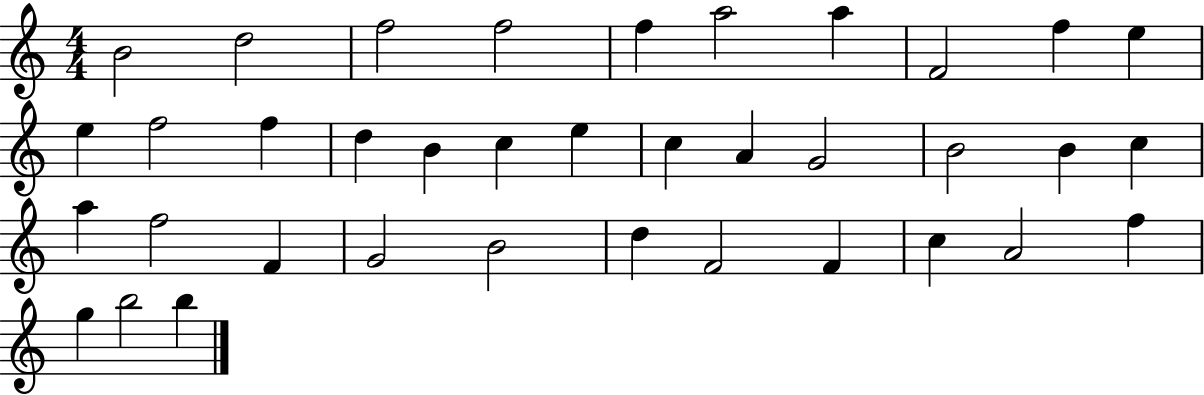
B4/h D5/h F5/h F5/h F5/q A5/h A5/q F4/h F5/q E5/q E5/q F5/h F5/q D5/q B4/q C5/q E5/q C5/q A4/q G4/h B4/h B4/q C5/q A5/q F5/h F4/q G4/h B4/h D5/q F4/h F4/q C5/q A4/h F5/q G5/q B5/h B5/q